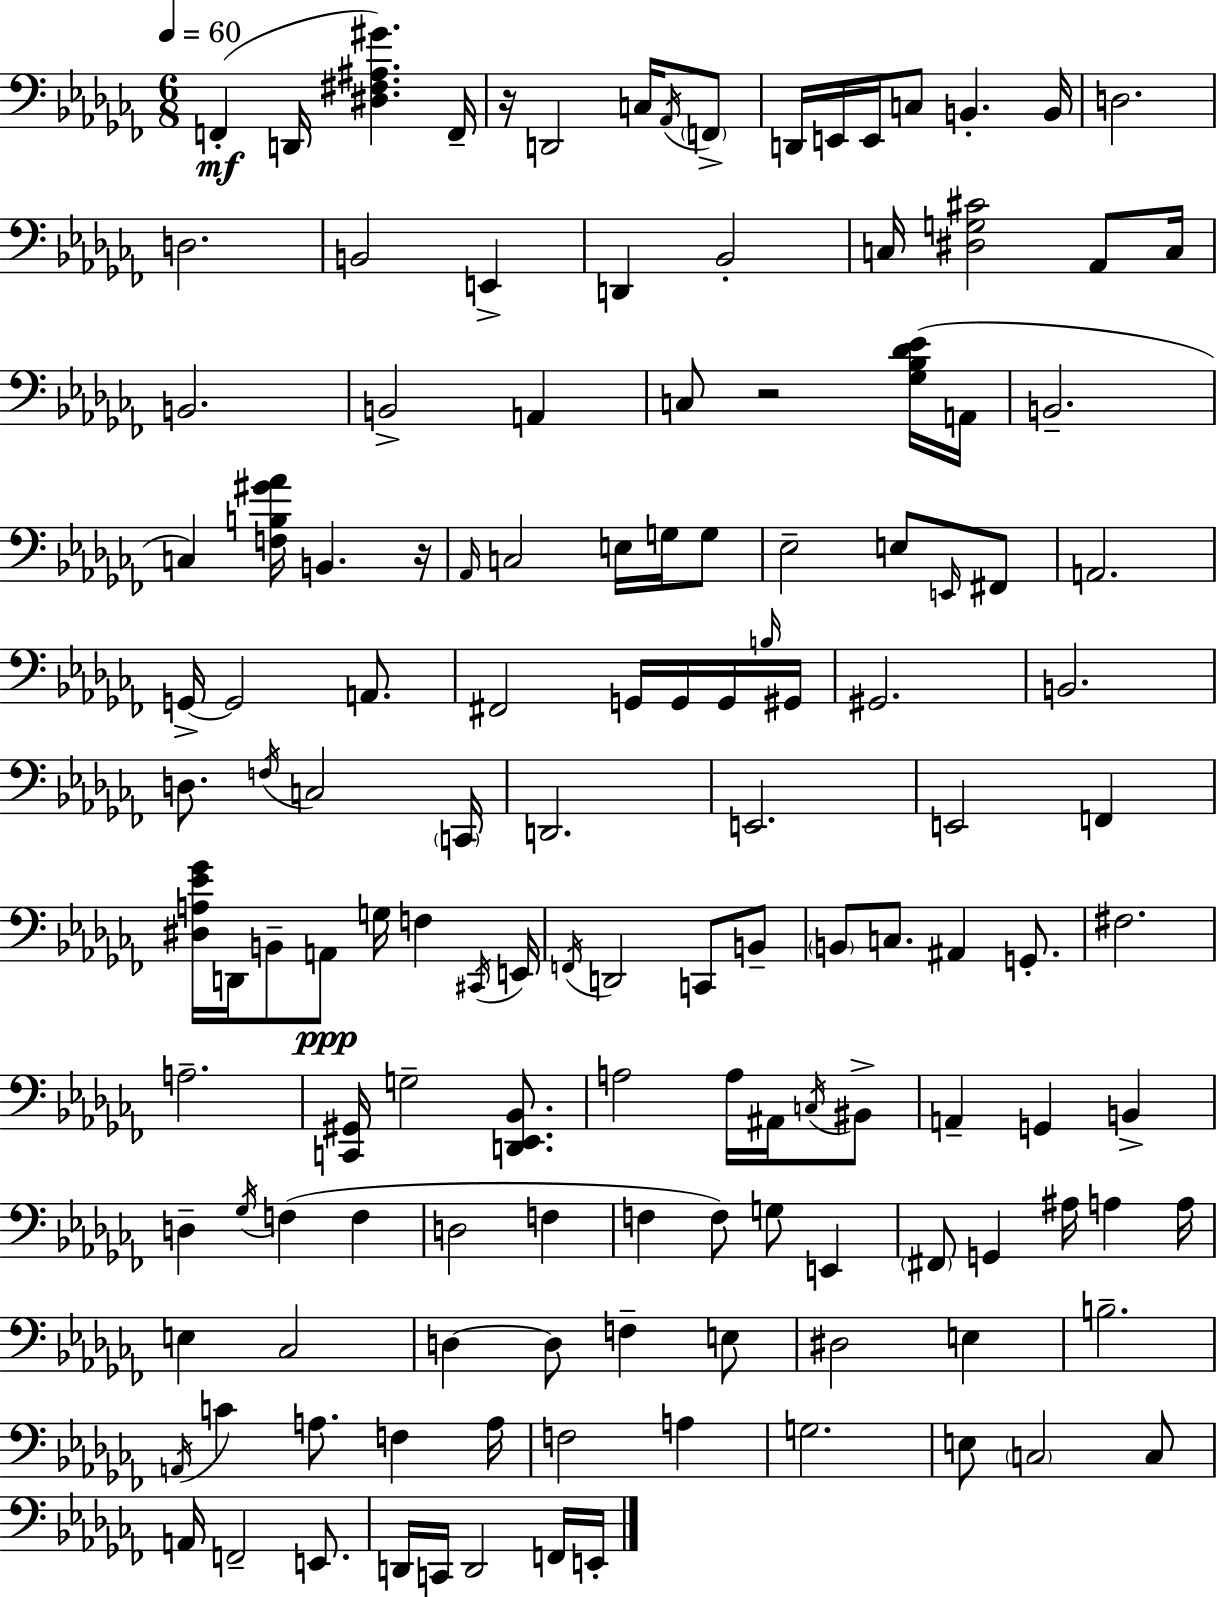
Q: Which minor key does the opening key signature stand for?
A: Ab minor